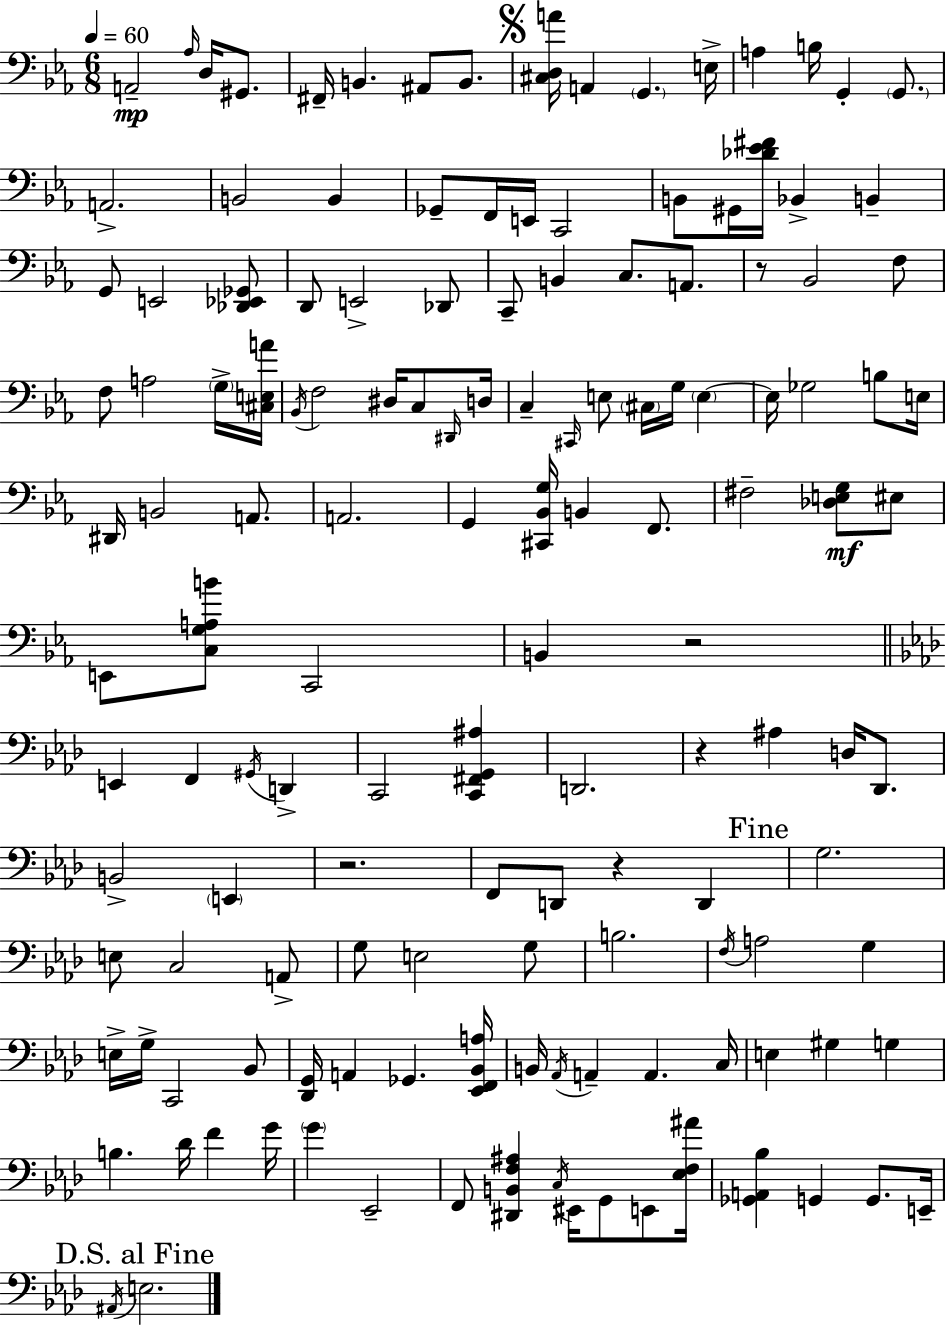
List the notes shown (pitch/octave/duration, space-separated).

A2/h {Ab3/s} D3/s G#2/e. F#2/s B2/q. A#2/e B2/e. [C#3,D3,A4]/s A2/q G2/q. E3/s A3/q B3/s G2/q G2/e. A2/h. B2/h B2/q Gb2/e F2/s E2/s C2/h B2/e G#2/s [Db4,Eb4,F#4]/s Bb2/q B2/q G2/e E2/h [Db2,Eb2,Gb2]/e D2/e E2/h Db2/e C2/e B2/q C3/e. A2/e. R/e Bb2/h F3/e F3/e A3/h G3/s [C#3,E3,A4]/s {Bb2/s} F3/h D#3/s C3/e {D#2/s} D3/s C3/q {C#2/s} E3/e C#3/s G3/s E3/q E3/s Gb3/h B3/e E3/s D#2/s B2/h A2/e. A2/h. G2/q [C#2,Bb2,G3]/s B2/q F2/e. F#3/h [Db3,E3,G3]/e E#3/e E2/e [C3,G3,A3,B4]/e C2/h B2/q R/h E2/q F2/q {G#2/s} D2/q C2/h [C2,F#2,G2,A#3]/q D2/h. R/q A#3/q D3/s Db2/e. B2/h E2/q R/h. F2/e D2/e R/q D2/q G3/h. E3/e C3/h A2/e G3/e E3/h G3/e B3/h. {F3/s} A3/h G3/q E3/s G3/s C2/h Bb2/e [Db2,G2]/s A2/q Gb2/q. [Eb2,F2,Bb2,A3]/s B2/s {Ab2/s} A2/q A2/q. C3/s E3/q G#3/q G3/q B3/q. Db4/s F4/q G4/s G4/q Eb2/h F2/e [D#2,B2,F3,A#3]/q {C3/s} E#2/s G2/e E2/e [Eb3,F3,A#4]/s [Gb2,A2,Bb3]/q G2/q G2/e. E2/s {A#2/s} E3/h.